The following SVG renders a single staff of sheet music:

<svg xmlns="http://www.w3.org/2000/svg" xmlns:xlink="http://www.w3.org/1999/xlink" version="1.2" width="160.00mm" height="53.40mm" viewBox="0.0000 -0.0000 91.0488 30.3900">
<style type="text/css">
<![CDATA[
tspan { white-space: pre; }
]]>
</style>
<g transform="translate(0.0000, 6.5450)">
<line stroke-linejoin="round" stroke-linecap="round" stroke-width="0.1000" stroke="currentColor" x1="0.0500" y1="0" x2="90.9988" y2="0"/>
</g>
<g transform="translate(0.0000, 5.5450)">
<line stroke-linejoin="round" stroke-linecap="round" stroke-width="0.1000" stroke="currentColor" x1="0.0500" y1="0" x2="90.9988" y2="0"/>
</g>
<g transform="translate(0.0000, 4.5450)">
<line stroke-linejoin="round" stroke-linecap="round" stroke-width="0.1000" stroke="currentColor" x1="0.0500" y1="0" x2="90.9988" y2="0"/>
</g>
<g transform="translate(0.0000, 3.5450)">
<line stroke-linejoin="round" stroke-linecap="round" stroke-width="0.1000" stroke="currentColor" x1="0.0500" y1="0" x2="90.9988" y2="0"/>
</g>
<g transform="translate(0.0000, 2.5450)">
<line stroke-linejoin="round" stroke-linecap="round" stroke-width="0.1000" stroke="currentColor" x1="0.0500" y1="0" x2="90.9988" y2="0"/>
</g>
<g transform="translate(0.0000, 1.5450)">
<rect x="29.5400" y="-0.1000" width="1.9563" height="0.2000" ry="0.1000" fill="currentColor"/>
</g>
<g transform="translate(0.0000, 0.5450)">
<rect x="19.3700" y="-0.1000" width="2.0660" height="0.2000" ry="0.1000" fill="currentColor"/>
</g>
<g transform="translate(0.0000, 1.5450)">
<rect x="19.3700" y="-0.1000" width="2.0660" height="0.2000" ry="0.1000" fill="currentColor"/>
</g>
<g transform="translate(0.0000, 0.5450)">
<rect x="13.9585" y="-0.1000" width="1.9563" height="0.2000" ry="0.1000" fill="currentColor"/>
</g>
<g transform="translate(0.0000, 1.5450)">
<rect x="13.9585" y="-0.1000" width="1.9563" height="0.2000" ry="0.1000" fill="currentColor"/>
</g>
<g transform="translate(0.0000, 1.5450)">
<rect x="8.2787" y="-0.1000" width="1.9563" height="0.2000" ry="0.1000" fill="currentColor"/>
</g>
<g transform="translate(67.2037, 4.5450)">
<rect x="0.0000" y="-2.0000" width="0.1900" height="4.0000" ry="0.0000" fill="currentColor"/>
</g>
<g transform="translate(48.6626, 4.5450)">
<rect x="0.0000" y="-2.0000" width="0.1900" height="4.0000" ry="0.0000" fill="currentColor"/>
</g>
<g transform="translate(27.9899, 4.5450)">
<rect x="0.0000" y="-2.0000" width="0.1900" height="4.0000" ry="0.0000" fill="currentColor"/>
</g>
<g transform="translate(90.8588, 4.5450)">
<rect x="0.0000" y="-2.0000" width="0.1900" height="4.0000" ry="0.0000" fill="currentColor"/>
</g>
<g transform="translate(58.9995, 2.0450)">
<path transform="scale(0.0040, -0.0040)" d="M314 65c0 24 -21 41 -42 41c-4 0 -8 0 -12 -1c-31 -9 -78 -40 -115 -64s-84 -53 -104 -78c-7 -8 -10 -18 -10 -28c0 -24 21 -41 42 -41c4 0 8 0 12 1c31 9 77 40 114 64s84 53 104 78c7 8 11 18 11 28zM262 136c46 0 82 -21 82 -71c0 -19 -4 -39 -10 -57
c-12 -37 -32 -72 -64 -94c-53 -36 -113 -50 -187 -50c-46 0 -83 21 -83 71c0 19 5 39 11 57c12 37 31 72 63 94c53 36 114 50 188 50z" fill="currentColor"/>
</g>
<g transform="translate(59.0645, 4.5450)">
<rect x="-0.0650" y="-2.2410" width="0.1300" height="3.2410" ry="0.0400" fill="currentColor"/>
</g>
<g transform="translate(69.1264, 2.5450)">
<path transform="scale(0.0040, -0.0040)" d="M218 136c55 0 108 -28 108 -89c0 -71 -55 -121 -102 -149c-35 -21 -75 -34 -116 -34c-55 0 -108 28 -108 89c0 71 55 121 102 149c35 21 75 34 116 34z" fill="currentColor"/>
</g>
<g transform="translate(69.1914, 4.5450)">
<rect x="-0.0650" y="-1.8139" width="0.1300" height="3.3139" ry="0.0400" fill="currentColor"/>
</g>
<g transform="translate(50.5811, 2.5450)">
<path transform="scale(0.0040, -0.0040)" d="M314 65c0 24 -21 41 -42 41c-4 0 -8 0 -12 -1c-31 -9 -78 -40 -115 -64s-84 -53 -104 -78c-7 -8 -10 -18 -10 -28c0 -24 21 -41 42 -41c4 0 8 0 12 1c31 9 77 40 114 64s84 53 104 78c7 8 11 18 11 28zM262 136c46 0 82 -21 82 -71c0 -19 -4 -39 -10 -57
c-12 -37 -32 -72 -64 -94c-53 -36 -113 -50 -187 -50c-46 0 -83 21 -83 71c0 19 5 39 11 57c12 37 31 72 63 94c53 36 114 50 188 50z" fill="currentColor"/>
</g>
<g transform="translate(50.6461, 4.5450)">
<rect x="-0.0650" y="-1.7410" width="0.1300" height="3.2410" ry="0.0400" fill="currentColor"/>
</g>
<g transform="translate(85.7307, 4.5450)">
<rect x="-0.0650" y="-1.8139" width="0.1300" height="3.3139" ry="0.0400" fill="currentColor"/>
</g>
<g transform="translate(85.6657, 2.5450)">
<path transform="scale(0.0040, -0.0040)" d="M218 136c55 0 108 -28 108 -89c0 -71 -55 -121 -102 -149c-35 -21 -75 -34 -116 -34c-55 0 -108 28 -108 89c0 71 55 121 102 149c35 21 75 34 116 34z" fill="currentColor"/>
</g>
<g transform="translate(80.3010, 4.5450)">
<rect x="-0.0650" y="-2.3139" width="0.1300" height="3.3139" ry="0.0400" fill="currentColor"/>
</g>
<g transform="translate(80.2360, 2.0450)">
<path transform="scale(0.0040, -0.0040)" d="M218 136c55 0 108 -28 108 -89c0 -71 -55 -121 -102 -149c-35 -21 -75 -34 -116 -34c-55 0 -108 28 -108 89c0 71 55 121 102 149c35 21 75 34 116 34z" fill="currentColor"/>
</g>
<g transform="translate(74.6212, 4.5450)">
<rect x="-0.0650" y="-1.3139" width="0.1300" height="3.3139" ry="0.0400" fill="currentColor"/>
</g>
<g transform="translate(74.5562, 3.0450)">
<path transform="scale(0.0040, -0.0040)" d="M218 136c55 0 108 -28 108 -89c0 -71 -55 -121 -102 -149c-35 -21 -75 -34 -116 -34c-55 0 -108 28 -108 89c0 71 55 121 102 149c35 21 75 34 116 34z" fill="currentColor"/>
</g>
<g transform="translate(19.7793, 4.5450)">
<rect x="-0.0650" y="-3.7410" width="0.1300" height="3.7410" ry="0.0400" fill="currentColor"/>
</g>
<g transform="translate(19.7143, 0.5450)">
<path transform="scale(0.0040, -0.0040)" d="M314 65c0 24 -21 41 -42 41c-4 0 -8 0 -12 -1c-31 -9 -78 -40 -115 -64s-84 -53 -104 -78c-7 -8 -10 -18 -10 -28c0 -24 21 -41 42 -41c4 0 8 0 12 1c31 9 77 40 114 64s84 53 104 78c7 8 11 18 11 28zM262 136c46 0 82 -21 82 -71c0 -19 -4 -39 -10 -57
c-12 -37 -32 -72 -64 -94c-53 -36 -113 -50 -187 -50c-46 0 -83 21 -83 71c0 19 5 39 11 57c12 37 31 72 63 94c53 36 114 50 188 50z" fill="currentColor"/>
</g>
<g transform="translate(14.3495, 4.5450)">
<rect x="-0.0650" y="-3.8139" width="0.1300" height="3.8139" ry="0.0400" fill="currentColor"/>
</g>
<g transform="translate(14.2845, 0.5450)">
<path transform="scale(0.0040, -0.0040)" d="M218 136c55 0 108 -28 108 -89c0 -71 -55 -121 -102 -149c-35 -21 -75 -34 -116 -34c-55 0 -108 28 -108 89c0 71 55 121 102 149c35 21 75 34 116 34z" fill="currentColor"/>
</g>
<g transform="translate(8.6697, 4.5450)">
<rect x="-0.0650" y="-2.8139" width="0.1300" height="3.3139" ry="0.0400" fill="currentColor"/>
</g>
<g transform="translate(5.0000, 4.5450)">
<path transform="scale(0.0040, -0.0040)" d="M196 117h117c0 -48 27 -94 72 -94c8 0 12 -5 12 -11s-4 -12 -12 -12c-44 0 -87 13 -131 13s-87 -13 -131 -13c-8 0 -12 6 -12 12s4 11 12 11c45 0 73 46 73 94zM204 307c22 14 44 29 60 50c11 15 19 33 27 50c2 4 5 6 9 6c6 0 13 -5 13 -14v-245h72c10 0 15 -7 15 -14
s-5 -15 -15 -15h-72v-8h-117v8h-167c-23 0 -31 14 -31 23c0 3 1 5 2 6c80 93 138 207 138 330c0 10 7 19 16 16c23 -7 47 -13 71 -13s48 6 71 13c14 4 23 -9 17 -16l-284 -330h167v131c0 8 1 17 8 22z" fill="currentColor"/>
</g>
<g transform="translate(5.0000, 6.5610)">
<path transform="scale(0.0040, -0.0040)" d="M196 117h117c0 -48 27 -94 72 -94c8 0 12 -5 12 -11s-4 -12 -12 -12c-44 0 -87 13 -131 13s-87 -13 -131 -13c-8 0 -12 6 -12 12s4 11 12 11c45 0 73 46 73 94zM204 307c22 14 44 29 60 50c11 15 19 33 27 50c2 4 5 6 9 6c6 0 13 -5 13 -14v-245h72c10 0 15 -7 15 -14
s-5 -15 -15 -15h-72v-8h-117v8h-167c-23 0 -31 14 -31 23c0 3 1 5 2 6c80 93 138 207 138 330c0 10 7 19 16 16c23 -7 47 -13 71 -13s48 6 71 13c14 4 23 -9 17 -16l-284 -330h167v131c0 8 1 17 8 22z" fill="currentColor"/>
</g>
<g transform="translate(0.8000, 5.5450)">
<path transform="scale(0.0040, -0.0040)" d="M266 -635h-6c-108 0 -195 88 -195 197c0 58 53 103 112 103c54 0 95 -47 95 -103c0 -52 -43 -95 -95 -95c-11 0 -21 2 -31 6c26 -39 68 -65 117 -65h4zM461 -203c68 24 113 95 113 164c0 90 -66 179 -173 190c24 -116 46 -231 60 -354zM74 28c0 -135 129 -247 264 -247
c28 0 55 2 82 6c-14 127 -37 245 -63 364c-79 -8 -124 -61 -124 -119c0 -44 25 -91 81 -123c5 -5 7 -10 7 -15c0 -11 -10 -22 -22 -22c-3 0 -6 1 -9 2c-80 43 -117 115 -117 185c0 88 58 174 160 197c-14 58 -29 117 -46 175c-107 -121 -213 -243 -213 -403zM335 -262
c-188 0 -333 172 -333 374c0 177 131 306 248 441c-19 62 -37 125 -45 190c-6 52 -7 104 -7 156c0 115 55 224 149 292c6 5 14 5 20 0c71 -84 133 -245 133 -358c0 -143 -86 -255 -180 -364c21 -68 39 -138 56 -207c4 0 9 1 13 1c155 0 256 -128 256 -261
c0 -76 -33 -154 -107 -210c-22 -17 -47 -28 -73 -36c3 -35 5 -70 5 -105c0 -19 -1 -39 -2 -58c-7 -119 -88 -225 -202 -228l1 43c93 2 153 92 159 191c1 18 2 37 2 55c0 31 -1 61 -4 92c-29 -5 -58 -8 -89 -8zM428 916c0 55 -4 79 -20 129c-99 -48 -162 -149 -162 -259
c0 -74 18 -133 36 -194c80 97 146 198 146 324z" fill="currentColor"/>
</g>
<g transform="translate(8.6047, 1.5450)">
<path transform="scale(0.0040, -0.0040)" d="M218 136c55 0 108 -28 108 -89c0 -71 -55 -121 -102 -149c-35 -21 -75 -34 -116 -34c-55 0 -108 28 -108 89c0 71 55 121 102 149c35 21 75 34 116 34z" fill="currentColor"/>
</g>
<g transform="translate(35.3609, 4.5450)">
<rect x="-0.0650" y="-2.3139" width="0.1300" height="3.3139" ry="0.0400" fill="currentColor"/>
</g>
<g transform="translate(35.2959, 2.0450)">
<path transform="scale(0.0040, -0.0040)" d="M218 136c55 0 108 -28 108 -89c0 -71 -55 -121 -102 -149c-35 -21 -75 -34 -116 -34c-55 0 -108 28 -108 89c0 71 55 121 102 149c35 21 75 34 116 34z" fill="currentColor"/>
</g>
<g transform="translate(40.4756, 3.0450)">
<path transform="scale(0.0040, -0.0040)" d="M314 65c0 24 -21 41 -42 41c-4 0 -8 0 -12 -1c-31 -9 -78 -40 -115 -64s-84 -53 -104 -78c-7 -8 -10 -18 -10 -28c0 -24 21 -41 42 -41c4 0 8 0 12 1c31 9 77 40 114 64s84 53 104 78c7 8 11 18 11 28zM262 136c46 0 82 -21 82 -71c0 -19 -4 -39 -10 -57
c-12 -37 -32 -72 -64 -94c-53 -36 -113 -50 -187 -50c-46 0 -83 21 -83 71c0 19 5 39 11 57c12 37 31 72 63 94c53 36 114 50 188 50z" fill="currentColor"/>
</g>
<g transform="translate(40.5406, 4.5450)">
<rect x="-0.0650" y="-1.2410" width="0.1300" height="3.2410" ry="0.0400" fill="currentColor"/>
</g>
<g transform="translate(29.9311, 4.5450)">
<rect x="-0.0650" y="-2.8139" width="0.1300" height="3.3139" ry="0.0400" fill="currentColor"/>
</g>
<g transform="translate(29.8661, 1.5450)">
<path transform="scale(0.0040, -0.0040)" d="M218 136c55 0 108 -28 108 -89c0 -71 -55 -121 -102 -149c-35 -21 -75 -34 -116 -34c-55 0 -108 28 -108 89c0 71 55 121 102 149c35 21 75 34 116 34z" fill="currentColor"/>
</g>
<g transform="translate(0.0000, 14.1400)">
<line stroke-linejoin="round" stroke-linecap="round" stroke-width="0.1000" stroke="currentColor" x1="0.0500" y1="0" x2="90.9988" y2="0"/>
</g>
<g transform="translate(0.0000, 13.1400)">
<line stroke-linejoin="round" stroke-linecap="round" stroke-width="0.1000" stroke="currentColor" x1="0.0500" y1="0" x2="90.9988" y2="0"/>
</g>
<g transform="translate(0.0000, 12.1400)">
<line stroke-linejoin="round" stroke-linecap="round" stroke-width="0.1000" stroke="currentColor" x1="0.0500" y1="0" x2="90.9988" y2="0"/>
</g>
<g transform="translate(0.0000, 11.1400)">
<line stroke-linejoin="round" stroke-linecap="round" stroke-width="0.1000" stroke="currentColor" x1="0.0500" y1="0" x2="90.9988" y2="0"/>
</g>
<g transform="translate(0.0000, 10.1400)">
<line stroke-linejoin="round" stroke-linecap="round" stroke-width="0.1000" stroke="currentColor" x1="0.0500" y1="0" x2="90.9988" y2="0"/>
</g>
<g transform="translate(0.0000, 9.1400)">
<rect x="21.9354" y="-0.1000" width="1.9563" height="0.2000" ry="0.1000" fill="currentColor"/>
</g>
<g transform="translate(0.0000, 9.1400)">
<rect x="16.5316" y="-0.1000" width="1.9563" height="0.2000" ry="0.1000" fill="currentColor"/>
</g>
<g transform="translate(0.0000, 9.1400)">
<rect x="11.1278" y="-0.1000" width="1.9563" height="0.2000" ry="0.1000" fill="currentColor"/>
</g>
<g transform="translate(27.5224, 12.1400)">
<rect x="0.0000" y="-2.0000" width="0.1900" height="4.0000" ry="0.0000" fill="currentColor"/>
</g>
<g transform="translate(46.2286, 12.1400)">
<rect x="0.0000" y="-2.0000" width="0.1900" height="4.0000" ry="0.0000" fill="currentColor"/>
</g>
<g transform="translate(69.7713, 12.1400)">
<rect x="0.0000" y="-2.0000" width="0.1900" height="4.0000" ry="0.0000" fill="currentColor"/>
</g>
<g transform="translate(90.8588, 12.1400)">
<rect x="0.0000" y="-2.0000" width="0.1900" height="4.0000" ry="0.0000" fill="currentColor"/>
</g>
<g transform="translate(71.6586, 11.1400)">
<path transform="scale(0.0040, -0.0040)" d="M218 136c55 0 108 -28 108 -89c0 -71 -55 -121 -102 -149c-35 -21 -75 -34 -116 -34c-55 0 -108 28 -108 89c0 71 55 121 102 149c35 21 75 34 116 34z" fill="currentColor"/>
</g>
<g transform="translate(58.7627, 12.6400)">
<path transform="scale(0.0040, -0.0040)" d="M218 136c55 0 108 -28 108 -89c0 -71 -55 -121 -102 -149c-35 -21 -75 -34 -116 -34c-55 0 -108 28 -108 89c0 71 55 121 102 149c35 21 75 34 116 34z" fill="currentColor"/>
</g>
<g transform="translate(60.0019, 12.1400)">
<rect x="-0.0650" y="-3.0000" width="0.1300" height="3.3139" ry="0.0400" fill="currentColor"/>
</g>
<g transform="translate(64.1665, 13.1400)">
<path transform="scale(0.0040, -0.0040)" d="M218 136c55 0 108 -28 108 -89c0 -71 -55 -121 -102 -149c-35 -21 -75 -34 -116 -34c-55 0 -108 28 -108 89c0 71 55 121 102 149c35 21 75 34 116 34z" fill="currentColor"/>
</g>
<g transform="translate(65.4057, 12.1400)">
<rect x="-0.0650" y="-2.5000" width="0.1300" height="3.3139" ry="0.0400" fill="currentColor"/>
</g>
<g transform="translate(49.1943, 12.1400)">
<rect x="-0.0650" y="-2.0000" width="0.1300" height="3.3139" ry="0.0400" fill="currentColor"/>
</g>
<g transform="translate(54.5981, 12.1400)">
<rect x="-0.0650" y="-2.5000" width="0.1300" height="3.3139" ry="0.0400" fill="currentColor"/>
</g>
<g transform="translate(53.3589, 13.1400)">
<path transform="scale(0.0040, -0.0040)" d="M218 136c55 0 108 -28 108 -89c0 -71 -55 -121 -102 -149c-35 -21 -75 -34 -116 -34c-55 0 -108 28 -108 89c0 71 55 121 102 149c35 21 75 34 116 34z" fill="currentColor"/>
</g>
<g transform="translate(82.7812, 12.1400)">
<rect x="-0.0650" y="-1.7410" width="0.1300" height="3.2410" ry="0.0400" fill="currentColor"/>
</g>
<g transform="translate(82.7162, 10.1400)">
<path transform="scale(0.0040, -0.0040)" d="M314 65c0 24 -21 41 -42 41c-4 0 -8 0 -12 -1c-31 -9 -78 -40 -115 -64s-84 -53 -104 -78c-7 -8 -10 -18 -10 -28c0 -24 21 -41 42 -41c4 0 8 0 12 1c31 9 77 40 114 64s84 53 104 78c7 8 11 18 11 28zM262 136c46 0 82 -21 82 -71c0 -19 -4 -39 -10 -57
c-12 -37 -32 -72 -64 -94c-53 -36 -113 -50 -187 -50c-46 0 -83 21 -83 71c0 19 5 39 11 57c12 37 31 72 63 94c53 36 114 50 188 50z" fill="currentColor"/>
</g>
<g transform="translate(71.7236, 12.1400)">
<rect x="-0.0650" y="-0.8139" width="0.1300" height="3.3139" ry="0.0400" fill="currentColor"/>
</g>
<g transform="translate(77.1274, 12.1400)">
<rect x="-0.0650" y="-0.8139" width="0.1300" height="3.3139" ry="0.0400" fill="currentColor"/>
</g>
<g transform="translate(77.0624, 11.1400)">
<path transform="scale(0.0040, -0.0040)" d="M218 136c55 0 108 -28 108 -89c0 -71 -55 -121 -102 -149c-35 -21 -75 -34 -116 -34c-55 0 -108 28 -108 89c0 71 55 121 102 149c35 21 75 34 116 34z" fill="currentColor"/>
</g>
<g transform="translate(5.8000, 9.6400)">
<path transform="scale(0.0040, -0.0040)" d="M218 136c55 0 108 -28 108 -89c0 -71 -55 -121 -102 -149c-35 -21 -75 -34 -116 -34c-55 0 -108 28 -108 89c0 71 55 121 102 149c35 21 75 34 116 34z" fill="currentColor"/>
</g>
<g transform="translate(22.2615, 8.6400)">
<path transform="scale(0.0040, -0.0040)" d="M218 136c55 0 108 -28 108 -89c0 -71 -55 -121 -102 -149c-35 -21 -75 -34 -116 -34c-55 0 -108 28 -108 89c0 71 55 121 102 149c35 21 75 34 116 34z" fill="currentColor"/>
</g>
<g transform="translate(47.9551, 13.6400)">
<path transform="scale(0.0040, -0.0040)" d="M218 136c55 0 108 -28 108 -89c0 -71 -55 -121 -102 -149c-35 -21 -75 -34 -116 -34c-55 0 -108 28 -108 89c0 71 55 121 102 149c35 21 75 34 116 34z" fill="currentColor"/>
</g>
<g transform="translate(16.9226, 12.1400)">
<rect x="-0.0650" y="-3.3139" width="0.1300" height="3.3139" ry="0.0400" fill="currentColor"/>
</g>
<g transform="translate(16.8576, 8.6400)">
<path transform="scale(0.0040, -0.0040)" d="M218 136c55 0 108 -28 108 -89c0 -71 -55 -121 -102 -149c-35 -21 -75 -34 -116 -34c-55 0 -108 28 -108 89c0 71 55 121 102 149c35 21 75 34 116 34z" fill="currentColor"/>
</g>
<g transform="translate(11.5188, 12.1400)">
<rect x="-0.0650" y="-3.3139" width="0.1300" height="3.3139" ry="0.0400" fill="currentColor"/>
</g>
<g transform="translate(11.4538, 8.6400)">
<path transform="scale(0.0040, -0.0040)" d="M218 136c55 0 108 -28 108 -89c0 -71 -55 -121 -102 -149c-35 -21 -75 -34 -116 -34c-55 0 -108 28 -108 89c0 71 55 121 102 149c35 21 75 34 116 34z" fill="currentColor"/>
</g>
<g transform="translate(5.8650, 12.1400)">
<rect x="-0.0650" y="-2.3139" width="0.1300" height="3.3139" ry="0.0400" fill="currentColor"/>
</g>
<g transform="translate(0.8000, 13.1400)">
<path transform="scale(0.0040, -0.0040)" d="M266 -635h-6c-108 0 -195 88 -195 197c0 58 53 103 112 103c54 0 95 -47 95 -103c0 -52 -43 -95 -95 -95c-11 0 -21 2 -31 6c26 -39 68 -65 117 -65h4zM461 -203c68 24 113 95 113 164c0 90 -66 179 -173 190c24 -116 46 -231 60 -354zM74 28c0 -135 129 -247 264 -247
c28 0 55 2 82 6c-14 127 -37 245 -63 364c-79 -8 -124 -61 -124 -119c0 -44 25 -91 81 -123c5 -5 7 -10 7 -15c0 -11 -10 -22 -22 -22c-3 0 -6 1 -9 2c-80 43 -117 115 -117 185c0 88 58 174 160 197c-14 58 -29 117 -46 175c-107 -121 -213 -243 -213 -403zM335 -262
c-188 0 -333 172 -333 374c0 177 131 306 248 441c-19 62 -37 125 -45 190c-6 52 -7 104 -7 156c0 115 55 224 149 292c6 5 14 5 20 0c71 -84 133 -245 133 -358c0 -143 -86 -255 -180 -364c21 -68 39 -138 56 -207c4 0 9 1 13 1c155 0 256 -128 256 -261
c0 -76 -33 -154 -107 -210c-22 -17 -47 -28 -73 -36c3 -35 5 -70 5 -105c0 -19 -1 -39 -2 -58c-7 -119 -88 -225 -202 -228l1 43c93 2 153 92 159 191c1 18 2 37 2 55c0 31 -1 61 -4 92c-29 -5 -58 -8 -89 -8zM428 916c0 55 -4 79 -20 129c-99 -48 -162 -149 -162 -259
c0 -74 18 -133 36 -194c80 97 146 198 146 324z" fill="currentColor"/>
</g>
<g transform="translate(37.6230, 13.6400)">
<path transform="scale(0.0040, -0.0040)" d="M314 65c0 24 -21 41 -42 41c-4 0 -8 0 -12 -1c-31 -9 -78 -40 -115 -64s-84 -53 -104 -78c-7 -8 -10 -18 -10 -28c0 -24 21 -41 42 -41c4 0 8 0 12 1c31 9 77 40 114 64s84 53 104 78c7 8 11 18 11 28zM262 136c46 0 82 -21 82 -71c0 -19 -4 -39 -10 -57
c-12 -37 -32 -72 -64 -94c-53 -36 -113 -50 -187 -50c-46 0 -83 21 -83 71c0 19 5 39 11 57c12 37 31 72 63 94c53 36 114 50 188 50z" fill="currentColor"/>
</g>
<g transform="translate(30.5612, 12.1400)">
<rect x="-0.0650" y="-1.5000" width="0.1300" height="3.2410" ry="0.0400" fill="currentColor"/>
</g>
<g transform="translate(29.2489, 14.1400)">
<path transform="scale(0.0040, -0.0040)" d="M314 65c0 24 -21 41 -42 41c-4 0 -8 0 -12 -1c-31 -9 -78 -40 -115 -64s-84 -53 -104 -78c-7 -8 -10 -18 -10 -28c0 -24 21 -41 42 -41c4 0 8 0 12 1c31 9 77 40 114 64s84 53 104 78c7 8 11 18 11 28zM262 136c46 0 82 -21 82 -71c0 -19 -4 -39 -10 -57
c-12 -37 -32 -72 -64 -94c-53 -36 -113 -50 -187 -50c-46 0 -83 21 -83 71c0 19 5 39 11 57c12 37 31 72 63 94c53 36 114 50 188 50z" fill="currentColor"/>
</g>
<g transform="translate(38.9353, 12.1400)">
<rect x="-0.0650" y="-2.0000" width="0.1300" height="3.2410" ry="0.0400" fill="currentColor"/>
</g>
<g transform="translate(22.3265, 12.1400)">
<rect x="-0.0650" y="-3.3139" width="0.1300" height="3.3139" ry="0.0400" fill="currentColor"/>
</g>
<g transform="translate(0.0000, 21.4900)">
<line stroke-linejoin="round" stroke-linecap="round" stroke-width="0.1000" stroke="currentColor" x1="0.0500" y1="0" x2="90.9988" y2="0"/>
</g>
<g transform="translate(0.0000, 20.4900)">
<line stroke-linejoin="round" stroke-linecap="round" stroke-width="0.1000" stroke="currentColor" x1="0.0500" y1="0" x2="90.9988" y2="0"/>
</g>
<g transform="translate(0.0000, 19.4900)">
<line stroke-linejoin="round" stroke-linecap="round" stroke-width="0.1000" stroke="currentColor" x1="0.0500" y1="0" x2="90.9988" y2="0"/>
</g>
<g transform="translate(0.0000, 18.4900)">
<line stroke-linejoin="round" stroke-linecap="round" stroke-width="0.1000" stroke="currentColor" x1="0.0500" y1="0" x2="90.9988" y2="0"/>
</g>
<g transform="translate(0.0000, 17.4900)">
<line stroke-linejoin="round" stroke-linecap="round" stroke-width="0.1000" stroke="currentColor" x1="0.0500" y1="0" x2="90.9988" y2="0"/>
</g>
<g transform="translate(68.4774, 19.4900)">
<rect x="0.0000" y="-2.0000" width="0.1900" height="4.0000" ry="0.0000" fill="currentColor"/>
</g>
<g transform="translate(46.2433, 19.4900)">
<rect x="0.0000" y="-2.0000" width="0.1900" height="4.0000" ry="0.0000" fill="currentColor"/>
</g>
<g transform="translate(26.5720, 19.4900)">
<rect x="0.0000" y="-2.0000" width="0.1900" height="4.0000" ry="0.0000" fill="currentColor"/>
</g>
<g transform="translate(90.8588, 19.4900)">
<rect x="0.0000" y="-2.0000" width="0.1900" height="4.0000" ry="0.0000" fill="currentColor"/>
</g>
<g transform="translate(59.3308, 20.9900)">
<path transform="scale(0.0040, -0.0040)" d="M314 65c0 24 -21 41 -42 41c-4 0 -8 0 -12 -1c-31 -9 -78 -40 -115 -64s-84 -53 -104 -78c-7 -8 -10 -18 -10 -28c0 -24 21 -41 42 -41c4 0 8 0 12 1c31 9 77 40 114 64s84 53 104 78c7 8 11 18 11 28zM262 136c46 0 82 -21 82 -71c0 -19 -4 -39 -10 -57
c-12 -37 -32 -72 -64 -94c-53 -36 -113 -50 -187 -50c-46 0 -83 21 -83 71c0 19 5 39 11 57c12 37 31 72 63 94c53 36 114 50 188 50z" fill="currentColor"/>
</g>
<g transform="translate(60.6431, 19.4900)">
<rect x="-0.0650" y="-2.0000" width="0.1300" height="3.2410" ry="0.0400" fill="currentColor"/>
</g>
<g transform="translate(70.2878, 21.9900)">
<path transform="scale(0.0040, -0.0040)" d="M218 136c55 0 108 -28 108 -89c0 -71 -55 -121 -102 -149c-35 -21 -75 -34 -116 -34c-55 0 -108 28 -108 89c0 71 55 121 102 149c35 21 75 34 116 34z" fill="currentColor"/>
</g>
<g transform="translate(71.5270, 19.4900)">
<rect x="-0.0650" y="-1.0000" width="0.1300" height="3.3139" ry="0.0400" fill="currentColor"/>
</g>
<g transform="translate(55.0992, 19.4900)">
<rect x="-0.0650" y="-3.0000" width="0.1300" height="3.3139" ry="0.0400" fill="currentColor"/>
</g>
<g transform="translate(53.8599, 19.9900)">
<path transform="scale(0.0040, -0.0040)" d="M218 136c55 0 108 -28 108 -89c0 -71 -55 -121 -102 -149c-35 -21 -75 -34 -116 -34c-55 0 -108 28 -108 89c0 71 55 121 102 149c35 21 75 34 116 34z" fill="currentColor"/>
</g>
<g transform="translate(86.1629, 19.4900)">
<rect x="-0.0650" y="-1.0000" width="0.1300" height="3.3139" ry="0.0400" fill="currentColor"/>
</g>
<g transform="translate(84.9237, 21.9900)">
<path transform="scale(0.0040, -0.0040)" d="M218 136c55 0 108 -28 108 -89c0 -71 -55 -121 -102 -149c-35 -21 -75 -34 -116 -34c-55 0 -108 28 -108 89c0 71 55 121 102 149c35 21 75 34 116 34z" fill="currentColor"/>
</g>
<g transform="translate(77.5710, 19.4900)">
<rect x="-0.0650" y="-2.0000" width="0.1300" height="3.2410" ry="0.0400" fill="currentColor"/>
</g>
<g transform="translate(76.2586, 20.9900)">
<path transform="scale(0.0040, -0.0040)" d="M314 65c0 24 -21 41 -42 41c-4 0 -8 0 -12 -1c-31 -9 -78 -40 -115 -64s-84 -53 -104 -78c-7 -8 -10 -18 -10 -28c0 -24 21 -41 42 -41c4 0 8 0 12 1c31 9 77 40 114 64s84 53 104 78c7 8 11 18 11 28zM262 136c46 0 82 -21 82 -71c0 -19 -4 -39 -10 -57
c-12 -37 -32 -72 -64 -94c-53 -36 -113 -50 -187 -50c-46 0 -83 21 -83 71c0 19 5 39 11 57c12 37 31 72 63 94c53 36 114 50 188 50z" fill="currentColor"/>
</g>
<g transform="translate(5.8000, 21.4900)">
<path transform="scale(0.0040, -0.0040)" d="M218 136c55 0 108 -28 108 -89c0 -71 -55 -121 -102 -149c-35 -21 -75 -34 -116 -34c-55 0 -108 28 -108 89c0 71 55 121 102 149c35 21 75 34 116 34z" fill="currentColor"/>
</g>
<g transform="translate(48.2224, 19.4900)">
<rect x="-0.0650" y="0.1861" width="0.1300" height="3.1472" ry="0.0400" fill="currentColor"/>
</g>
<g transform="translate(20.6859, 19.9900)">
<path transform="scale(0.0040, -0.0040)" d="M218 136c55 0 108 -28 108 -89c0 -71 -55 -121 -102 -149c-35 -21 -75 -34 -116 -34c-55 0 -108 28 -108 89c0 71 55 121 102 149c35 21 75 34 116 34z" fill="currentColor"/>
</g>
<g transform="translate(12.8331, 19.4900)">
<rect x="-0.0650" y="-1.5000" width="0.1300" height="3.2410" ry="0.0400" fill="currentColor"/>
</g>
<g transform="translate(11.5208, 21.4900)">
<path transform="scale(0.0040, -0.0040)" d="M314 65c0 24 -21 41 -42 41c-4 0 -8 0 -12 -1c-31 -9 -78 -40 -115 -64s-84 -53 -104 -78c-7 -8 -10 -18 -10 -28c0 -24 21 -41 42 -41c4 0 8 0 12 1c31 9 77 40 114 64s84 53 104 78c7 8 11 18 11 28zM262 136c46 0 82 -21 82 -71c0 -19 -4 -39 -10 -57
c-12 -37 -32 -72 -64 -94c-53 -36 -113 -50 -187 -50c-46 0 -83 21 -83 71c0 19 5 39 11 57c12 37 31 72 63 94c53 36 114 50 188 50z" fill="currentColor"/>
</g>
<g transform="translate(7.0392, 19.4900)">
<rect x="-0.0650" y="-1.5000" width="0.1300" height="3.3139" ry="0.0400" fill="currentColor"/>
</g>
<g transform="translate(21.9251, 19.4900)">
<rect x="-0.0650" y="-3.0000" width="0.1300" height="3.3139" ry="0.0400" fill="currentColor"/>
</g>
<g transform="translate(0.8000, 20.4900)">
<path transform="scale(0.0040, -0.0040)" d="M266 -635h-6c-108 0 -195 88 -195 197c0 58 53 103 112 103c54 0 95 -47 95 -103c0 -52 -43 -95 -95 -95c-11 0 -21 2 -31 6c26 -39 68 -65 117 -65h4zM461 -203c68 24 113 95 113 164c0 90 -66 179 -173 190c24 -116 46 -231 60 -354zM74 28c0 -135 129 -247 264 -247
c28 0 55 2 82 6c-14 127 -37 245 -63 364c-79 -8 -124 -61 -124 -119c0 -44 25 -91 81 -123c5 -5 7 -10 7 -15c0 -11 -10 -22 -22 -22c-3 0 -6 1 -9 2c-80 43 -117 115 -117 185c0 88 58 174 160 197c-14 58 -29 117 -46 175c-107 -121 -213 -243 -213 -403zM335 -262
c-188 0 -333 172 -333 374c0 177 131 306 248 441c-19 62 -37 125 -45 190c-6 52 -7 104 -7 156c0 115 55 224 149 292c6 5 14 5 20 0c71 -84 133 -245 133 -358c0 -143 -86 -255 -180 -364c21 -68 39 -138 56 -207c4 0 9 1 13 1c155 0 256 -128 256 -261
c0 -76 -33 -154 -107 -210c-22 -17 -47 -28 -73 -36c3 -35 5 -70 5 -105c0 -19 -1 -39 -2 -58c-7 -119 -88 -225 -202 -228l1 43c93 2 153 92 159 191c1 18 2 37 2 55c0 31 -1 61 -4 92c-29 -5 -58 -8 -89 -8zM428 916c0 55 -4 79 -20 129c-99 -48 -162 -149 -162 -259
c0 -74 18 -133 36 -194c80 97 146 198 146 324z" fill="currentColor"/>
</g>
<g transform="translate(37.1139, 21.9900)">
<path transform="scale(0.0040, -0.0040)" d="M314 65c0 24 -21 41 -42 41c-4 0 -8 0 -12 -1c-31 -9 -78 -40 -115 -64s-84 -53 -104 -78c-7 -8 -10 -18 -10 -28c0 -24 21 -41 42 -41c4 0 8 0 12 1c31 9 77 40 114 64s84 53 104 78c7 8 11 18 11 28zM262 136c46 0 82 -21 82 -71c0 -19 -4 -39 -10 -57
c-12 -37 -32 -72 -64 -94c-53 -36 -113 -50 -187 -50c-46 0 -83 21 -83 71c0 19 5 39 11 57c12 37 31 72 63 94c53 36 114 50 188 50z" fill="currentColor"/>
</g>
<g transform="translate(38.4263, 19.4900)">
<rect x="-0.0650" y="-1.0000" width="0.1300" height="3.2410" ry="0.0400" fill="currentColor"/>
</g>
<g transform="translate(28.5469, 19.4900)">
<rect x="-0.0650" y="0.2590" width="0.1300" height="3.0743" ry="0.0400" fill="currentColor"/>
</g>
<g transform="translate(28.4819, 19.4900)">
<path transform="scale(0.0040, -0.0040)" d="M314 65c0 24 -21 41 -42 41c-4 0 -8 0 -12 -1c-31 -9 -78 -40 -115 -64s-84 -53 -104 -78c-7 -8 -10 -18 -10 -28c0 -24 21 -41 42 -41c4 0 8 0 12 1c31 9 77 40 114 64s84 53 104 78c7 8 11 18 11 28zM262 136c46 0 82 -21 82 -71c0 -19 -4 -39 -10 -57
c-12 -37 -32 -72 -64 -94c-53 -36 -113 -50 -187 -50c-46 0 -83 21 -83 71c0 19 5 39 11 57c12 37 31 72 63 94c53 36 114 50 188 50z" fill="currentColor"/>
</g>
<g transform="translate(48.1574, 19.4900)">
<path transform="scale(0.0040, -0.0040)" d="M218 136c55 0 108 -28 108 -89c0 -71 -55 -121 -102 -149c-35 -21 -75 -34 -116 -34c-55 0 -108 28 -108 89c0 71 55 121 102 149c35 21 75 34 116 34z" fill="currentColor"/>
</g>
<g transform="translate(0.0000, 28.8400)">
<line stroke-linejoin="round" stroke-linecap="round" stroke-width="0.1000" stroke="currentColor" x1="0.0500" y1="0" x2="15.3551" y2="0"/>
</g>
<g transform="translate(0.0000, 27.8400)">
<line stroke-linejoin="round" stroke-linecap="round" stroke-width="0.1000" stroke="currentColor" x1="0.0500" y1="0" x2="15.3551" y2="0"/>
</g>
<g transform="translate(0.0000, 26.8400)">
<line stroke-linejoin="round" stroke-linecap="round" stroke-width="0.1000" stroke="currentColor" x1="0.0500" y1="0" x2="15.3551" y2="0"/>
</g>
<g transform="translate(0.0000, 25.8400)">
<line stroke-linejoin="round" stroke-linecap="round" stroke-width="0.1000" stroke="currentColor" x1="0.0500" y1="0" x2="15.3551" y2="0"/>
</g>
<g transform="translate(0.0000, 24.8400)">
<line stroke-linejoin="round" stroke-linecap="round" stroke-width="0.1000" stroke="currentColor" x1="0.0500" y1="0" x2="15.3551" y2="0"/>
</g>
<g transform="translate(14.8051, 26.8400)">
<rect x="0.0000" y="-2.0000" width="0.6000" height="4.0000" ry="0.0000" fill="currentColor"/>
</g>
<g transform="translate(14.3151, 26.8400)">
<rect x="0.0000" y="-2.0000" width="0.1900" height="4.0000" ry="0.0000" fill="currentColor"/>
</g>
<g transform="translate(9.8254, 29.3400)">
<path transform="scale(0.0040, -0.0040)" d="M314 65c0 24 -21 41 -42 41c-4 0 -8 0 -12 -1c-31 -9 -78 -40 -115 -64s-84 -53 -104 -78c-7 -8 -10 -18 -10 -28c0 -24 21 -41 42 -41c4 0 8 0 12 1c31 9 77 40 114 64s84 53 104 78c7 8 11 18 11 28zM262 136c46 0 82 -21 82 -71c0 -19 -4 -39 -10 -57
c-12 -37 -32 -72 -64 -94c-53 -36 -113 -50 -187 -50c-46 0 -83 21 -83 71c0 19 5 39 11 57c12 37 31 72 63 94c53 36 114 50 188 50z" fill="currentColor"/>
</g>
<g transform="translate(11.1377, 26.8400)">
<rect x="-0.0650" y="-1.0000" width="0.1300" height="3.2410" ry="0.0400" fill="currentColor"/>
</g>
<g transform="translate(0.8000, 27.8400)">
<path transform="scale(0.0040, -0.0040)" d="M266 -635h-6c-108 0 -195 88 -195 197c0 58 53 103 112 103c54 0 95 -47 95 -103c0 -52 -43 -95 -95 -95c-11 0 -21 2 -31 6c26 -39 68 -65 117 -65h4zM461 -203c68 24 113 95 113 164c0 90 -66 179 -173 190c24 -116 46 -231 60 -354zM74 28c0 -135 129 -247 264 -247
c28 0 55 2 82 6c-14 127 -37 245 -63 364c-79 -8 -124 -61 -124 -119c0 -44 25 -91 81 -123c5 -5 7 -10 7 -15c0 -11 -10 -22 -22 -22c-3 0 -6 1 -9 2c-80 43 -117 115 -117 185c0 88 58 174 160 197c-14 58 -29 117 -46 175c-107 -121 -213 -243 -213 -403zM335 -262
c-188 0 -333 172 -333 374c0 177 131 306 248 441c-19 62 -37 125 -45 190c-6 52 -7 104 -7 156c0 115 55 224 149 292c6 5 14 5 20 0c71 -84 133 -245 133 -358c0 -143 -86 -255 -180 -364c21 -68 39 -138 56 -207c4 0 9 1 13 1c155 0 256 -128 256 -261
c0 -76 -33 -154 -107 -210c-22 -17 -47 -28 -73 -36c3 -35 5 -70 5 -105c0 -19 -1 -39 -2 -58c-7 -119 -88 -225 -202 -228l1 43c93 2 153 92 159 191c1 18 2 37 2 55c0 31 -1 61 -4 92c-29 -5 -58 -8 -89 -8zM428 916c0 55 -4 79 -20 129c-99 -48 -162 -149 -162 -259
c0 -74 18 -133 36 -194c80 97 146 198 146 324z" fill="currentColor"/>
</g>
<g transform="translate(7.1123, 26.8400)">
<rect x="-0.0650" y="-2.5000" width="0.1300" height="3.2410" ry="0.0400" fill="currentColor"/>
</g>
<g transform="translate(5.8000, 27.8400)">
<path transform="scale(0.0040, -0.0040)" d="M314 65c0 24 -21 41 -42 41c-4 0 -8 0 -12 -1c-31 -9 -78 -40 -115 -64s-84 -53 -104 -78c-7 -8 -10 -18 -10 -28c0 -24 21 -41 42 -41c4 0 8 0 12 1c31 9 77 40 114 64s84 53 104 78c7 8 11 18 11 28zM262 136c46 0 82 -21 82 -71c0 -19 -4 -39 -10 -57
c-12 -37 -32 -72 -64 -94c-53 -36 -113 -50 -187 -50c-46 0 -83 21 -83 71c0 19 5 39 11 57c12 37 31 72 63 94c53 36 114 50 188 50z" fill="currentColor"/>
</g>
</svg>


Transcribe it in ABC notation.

X:1
T:
M:4/4
L:1/8
K:C
a2 c'2 c'4 | a2 g2 e4 | f4 g4 | f2 e2 g2 f2 |
g2 b2 b2 b2 | E4 F4 | F2 G2 A2 G2 | d2 d2 f4 |
E2 E4 A2 | B4 D4 | B2 A2 F4 | D2 F4 D2 |
G4 D4 |]